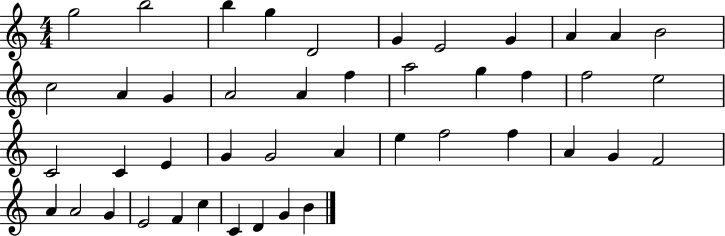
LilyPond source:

{
  \clef treble
  \numericTimeSignature
  \time 4/4
  \key c \major
  g''2 b''2 | b''4 g''4 d'2 | g'4 e'2 g'4 | a'4 a'4 b'2 | \break c''2 a'4 g'4 | a'2 a'4 f''4 | a''2 g''4 f''4 | f''2 e''2 | \break c'2 c'4 e'4 | g'4 g'2 a'4 | e''4 f''2 f''4 | a'4 g'4 f'2 | \break a'4 a'2 g'4 | e'2 f'4 c''4 | c'4 d'4 g'4 b'4 | \bar "|."
}